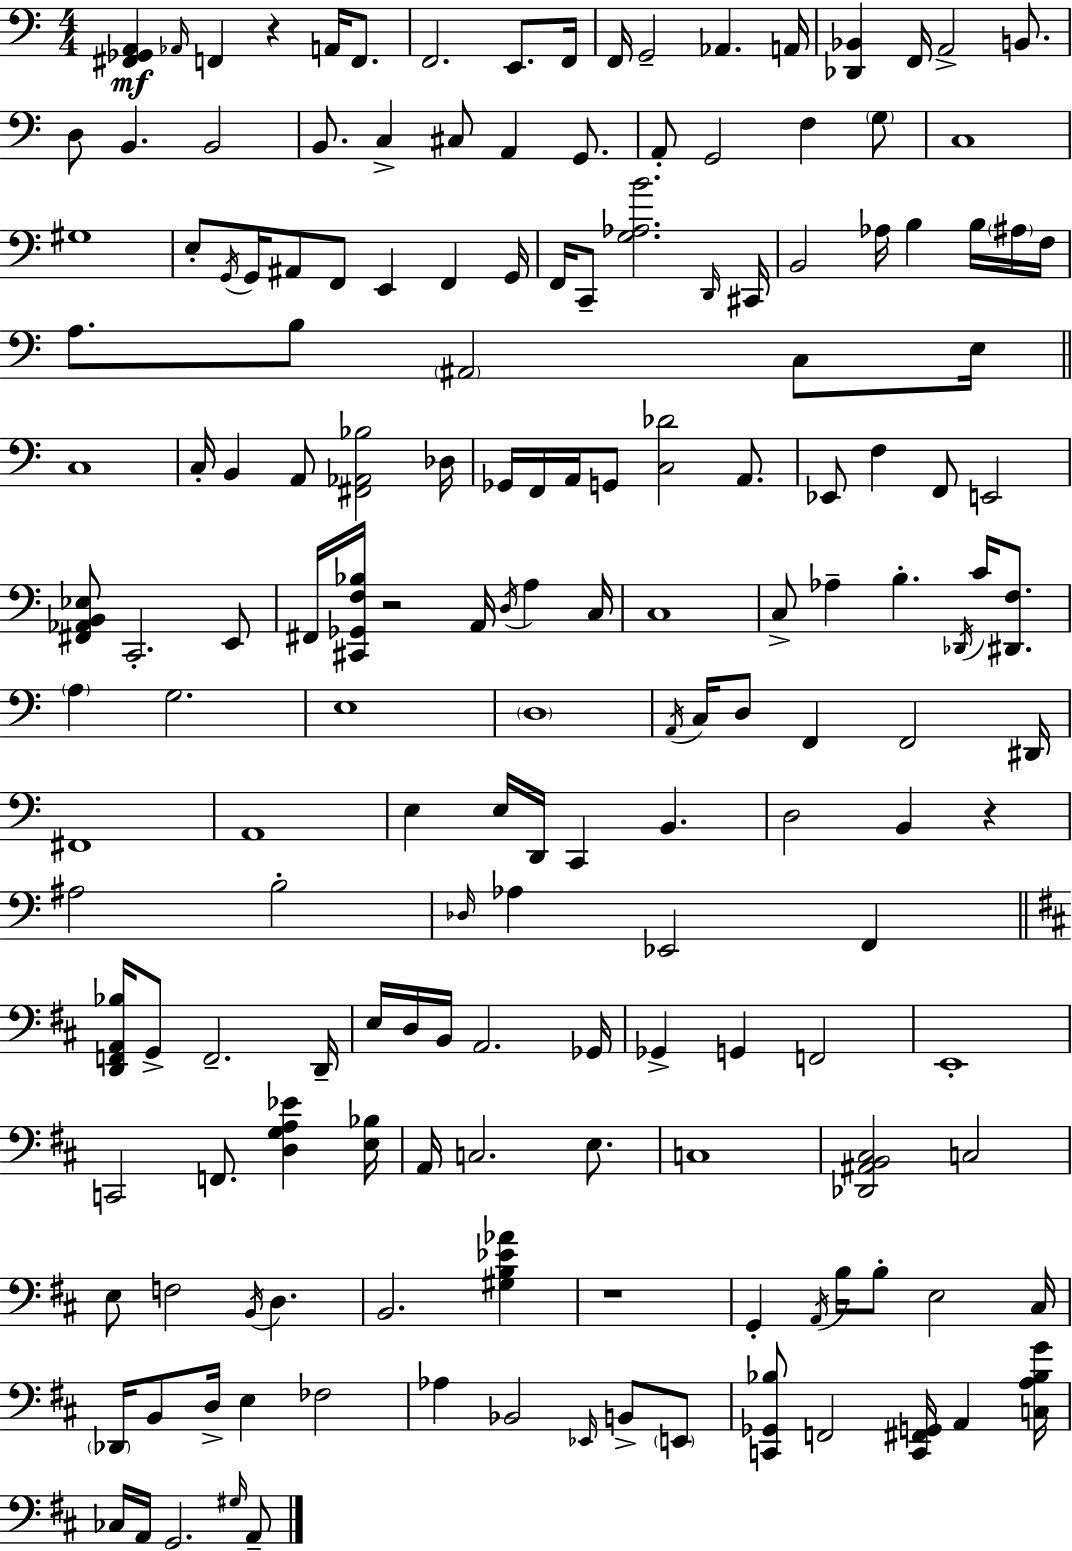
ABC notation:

X:1
T:
M:4/4
L:1/8
K:C clef=bass
!mf![^F,,_G,,A,,]2 {_A,,/2} =F,,2 z2 =A,,/2 =F,,3/2 | F,,6 E,,3/2 F,,/2 | F,,/2 !tenuto!G,,4 _A,,3 =A,,/2 | [_D,,_B,,]2 F,,/2 !accent!A,,4 =B,,3/2 |
D, B,,3 B,,4 | B,,3/2 !accent!C,2 ^C, A,,2 G,,3/2 | .A,, G,,4 F,2 G, | C,8 |
^G,8 | .E, {/G,,/2} G,,/2 ^A,, F,, E,,2 F,,2 G,,/2 | F,,/2 !tenuto!C,, [G,_A,B]6 {D,,/2} ^C,,/2 | B,,4 _A,/2 B,2 B,/2 ^A,/2 F,/2 |
A,3/2 B, ^A,,4 C, E,/2 ||
K:C clef=bass
C,8 | .C,/2 B,,2 A,, [^F,,_A,,_B,]4 _D,/2 | _G,,/2 F,,/2 A,,/2 =G,, [C,_D]4 A,,3/2 | _E,, F,2 F,, =E,,4 |
[^F,,_A,,B,,_E,] .C,,6 =E,, | ^F,,/2 [^C,,_G,,=F,_B,]/2 z4 A,,/2 {/D,/2} A,2 =C,/2 | C,8 | !accent!C, !tenuto!_A,2 .B,3 {/_D,,/2} C/2 [^D,,F,]3/2 |
A,2 G,6 | E,8 | D,8 | {/A,,/2} C,/2 D, F,,2 F,,4 ^D,,/2 |
^F,,8 | A,,8 | E,2 E,/2 D,,/2 C,,2 B,,3 | D,4 B,,2 z2 |
^A,4 .B,4 | {_D,/2} _A,2 _E,,4 F,,2 ||
K:Bm clef=bass
[D,,=F,,A,,_B,]/2 !accent!G,, !tenuto!=F,,6 !tenuto!D,,/2 | E,/2 D,/2 B,,/2 A,,6 _G,,/2 | !accent!_G,,2 =G,,2 =F,,4 | .E,,8 |
=C,,4 =F,,3/2 [D,G,A,_E]2 [=E,_B,]/2 | A,,/2 =C,6 E,3/2 | =C,8 | [_D,,^A,,B,,C,]4 =C,4 |
E, =F,4 {/B,,/2} D,3 | B,,6 [^G,B,_E_A]2 | z8 | .G,,2 {/A,,/2} B,/2 .B, E,4 C,/2 |
_D,,/2 B,, !accent!=D,/2 E,2 _F,4 | _A,2 _B,,4 {_E,,/2} !accent!=B,, =E,, | [=C,,_G,,_B,] =F,,4 [=C,,^F,,=G,,]/2 A,,2 [=C,A,_B,=G]/2 | _C,/2 A,,/2 G,,6 {^G,/2} !tenuto!A,, |]